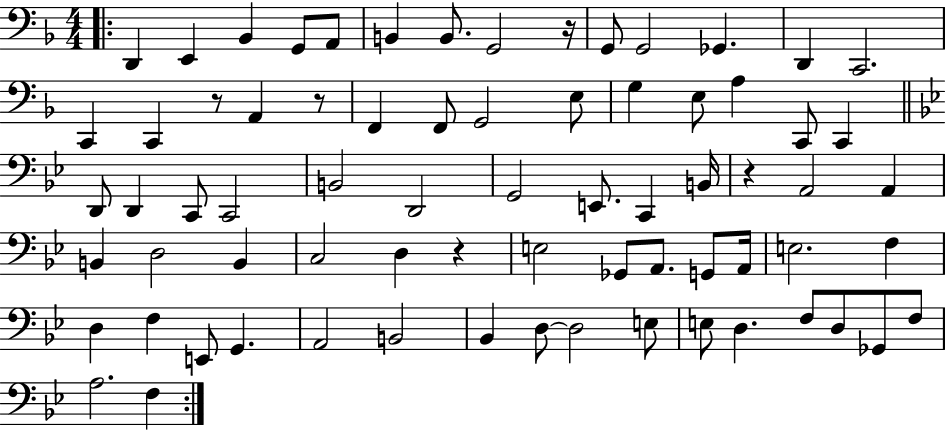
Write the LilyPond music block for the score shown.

{
  \clef bass
  \numericTimeSignature
  \time 4/4
  \key f \major
  \repeat volta 2 { \bar ".|:" d,4 e,4 bes,4 g,8 a,8 | b,4 b,8. g,2 r16 | g,8 g,2 ges,4. | d,4 c,2. | \break c,4 c,4 r8 a,4 r8 | f,4 f,8 g,2 e8 | g4 e8 a4 c,8 c,4 | \bar "||" \break \key g \minor d,8 d,4 c,8 c,2 | b,2 d,2 | g,2 e,8. c,4 b,16 | r4 a,2 a,4 | \break b,4 d2 b,4 | c2 d4 r4 | e2 ges,8 a,8. g,8 a,16 | e2. f4 | \break d4 f4 e,8 g,4. | a,2 b,2 | bes,4 d8~ d2 e8 | e8 d4. f8 d8 ges,8 f8 | \break a2. f4 | }
}